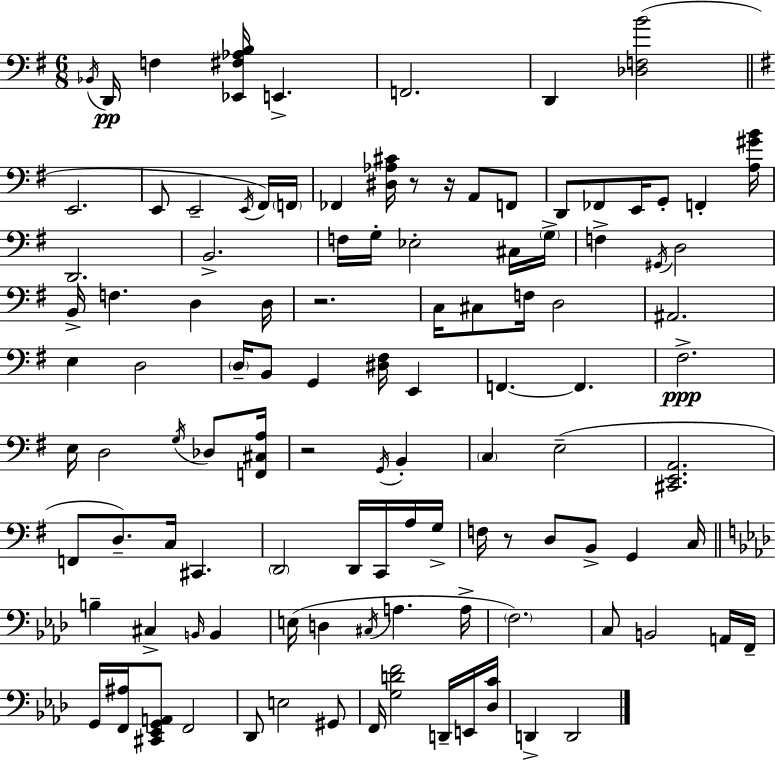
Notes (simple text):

{Bb2/s} D2/s F3/q [Eb2,F#3,Ab3,B3]/s E2/q. F2/h. D2/q [Db3,F3,B4]/h E2/h. E2/e E2/h {E2/s} F#2/s F2/s Fb2/q [D#3,Ab3,C#4]/s R/e R/s A2/e F2/e D2/e Fb2/e E2/s G2/e F2/q [A3,G#4,B4]/s D2/h. B2/h. F3/s G3/s Eb3/h C#3/s G3/s F3/q {G#2/s} D3/h B2/s F3/q. D3/q D3/s R/h. C3/s C#3/e F3/s D3/h A#2/h. E3/q D3/h D3/s B2/e G2/q [D#3,F#3]/s E2/q F2/q. F2/q. F#3/h. E3/s D3/h {G3/s} Db3/e [F2,C#3,A3]/s R/h {G2/s} B2/q C3/q E3/h [C#2,E2,A2]/h. F2/e D3/e. C3/s C#2/q. D2/h D2/s C2/s A3/s G3/s F3/s R/e D3/e B2/e G2/q C3/s B3/q C#3/q {B2/s} B2/q E3/s D3/q {C#3/s} A3/q. A3/s F3/h. C3/e B2/h A2/s F2/s G2/s [F2,A#3]/s [C#2,Eb2,G2,A2]/e F2/h Db2/e E3/h G#2/e F2/s [G3,D4,F4]/h D2/s E2/s [Db3,C4]/s D2/q D2/h